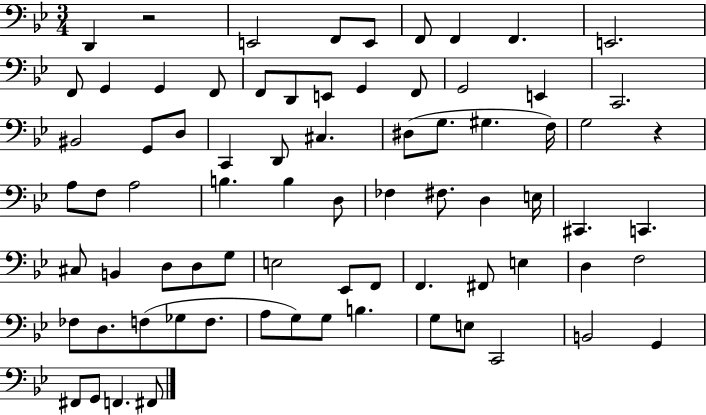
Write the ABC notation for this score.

X:1
T:
M:3/4
L:1/8
K:Bb clef=bass
D,,2 z4 | =E,,4 F,, =E,, | F,, F,,2 F,,3 | =E,,6 |
F,, G,,2 G,,2 F,, | F,, D,, =E,, G,,2 F,, | G,,4 =E,,2 | C,,6 |
^B,,4 G,, D, | C,,2 D,, ^C,3 | (^D, G,3/2 ^G,3 F,/2) | G,4 z2 |
A, F, A,4 | =B,3 =B,2 D, | _F,2 ^F,3/2 D,2 =E,/2 | ^C,,3 =C,,3 |
^C, =B,,2 D, D, G, | =E,4 _E,, F,, | F,,3 ^F,, =E,2 | D,2 F,4 |
_F, D,3/2 (=F, _G, =F,3/2 | A, G,) G, =B,3 | G, =E, C,,4 | =B,,4 G,,2 |
^F,, G,, =F,,3 ^F,, |]